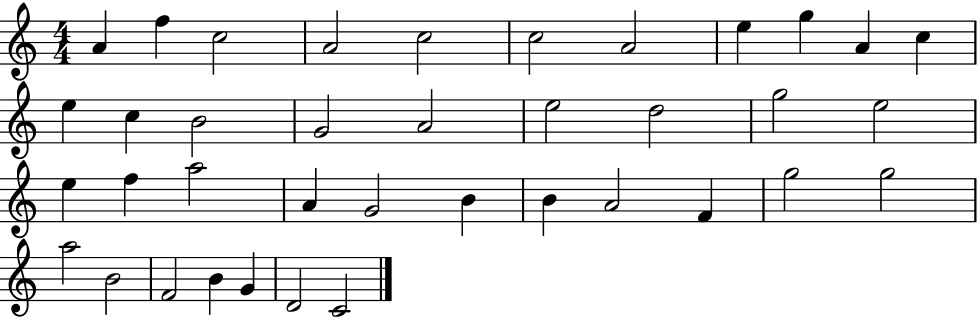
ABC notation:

X:1
T:
M:4/4
L:1/8
K:C
A2 f2 c4 | A4 c4 | c4 A4 | e2 g2 A2 c2 |
e2 c2 B4 | G4 A4 | e4 d4 | g4 e4 |
e2 f2 a4 | A2 G4 B2 | B2 A4 F2 | g4 g4 |
a4 B4 | F4 B2 G2 | D4 C4 |]